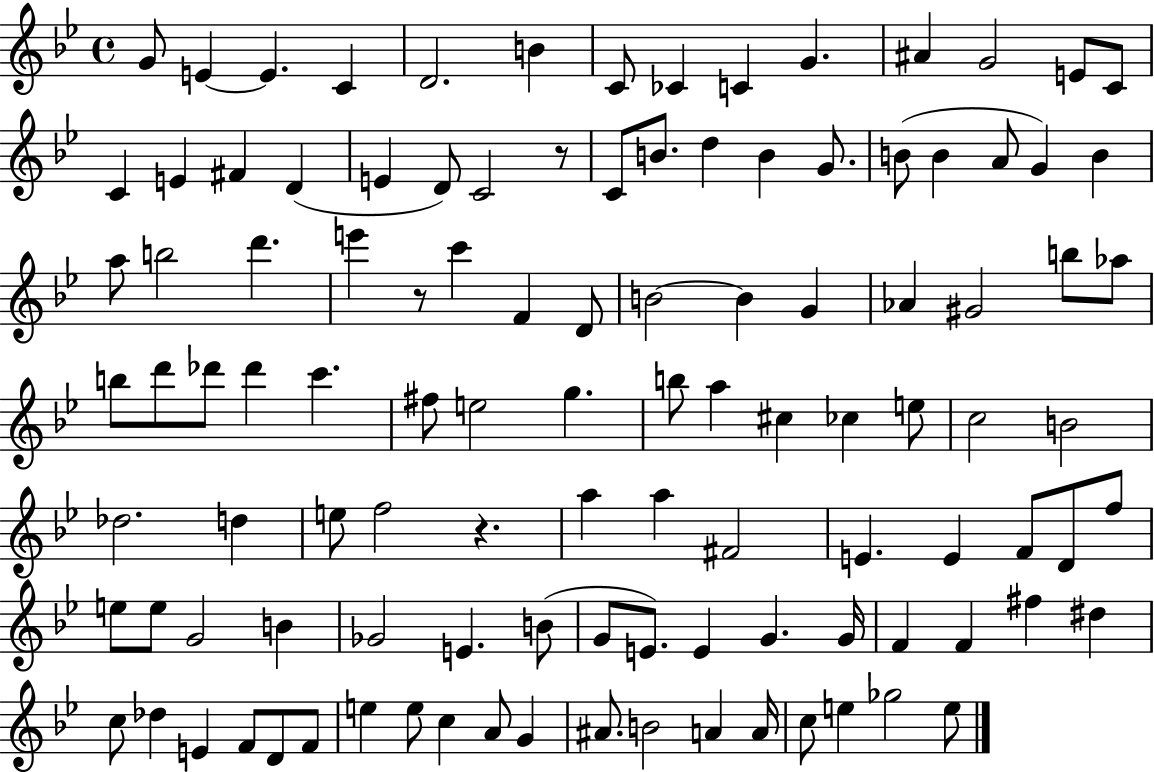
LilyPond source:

{
  \clef treble
  \time 4/4
  \defaultTimeSignature
  \key bes \major
  g'8 e'4~ e'4. c'4 | d'2. b'4 | c'8 ces'4 c'4 g'4. | ais'4 g'2 e'8 c'8 | \break c'4 e'4 fis'4 d'4( | e'4 d'8) c'2 r8 | c'8 b'8. d''4 b'4 g'8. | b'8( b'4 a'8 g'4) b'4 | \break a''8 b''2 d'''4. | e'''4 r8 c'''4 f'4 d'8 | b'2~ b'4 g'4 | aes'4 gis'2 b''8 aes''8 | \break b''8 d'''8 des'''8 des'''4 c'''4. | fis''8 e''2 g''4. | b''8 a''4 cis''4 ces''4 e''8 | c''2 b'2 | \break des''2. d''4 | e''8 f''2 r4. | a''4 a''4 fis'2 | e'4. e'4 f'8 d'8 f''8 | \break e''8 e''8 g'2 b'4 | ges'2 e'4. b'8( | g'8 e'8.) e'4 g'4. g'16 | f'4 f'4 fis''4 dis''4 | \break c''8 des''4 e'4 f'8 d'8 f'8 | e''4 e''8 c''4 a'8 g'4 | ais'8. b'2 a'4 a'16 | c''8 e''4 ges''2 e''8 | \break \bar "|."
}